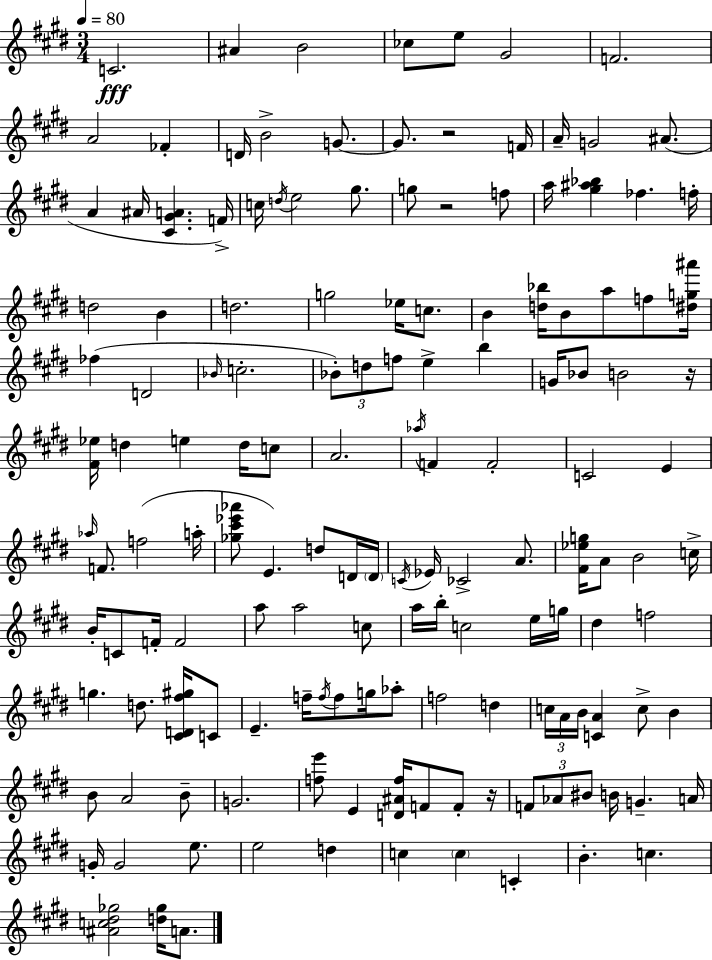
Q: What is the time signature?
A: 3/4